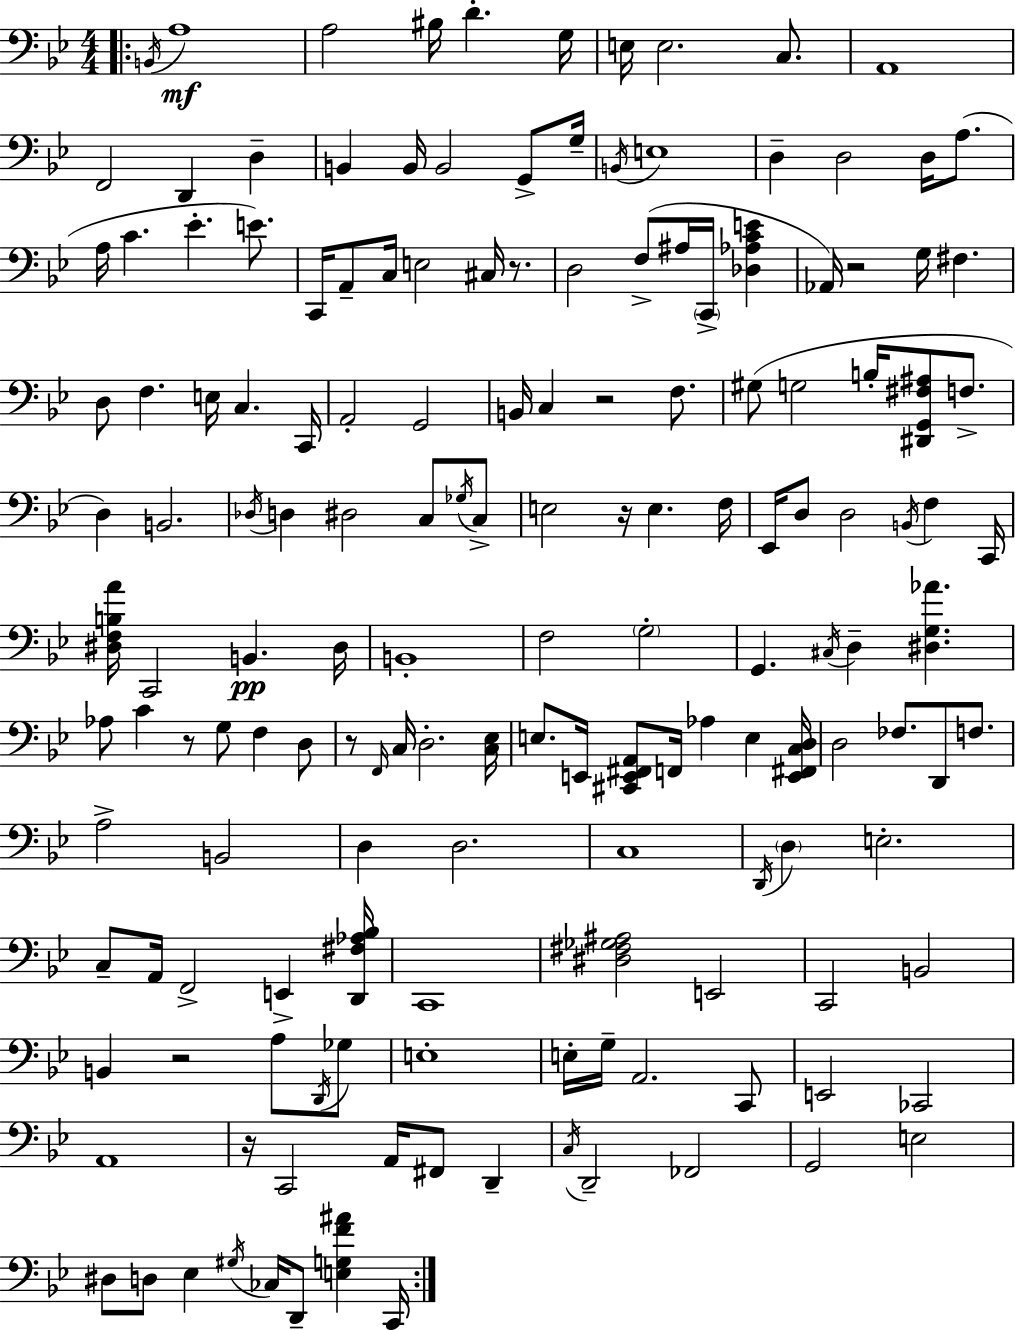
{
  \clef bass
  \numericTimeSignature
  \time 4/4
  \key bes \major
  \repeat volta 2 { \bar ".|:" \acciaccatura { b,16 }\mf a1 | a2 bis16 d'4.-. g16 | e16 e2. c8. | a,1 | \break f,2 d,4 d4-- | b,4 b,16 b,2 g,8-> g16-- | \acciaccatura { b,16 } e1 | d4-- d2 d16 a8.( | \break a16 c'4. ees'4.-. e'8.) | c,16 a,8-- c16 e2 cis16 r8. | d2 f8->( ais16 \parenthesize c,16-> <des aes c' e'>4 | aes,16) r2 g16 fis4. | \break d8 f4. e16 c4. c,16 | a,2-. g,2 | b,16 c4 r2 f8. | gis8( g2 b16-. <dis, g, fis ais>8 f8.-> | \break d4) b,2. | \acciaccatura { des16 } d4 dis2 c8 \acciaccatura { ges16 } c8-> | e2 r16 e4. f16 | ees,16 d8 d2 \acciaccatura { b,16 } f4 c,16 | \break <dis f b a'>16 c,2 b,4.\pp dis16 | b,1-. | f2 \parenthesize g2-. | g,4. \acciaccatura { cis16 } d4-- <dis g aes'>4. | \break aes8 c'4 r8 g8 f4 d8 | r8 \grace { f,16 } c16 d2.-. <c ees>16 | e8. e,16 <cis, e, fis, a,>8 f,16 aes4 e4 <e, fis, c d>16 | d2 fes8. d,8 f8. | \break a2-> b,2 | d4 d2. | c1 | \acciaccatura { d,16 } \parenthesize d4 e2.-. | \break c8-- a,16 f,2-> e,4-> <d, fis aes bes>16 | c,1 | <dis fis ges ais>2 e,2 | c,2 b,2 | \break b,4 r2 a8 \acciaccatura { d,16 } ges8 | e1-. | e16-. g16-- a,2. c,8 | e,2 ces,2 | \break a,1 | r16 c,2 a,16 fis,8 d,4-- | \acciaccatura { c16 } d,2-- fes,2 | g,2 e2 | \break dis8 d8 ees4 \acciaccatura { gis16 } ces16 d,8-- <e g f' ais'>4 c,16 | }
}